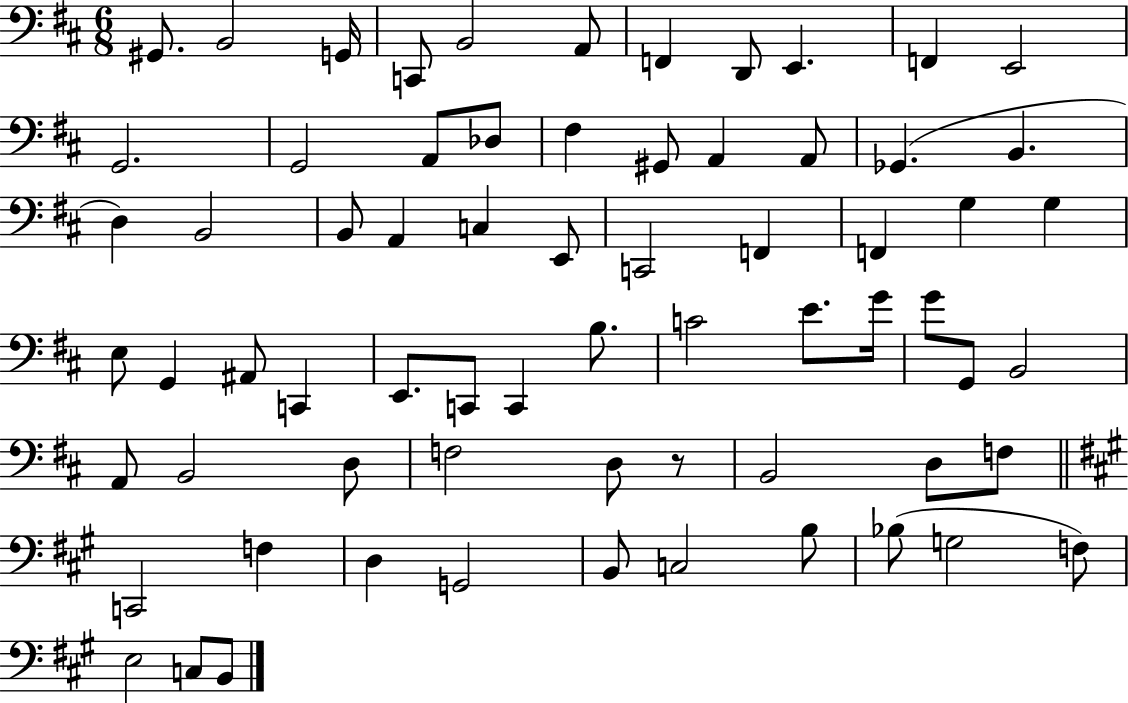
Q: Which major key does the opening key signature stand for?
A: D major